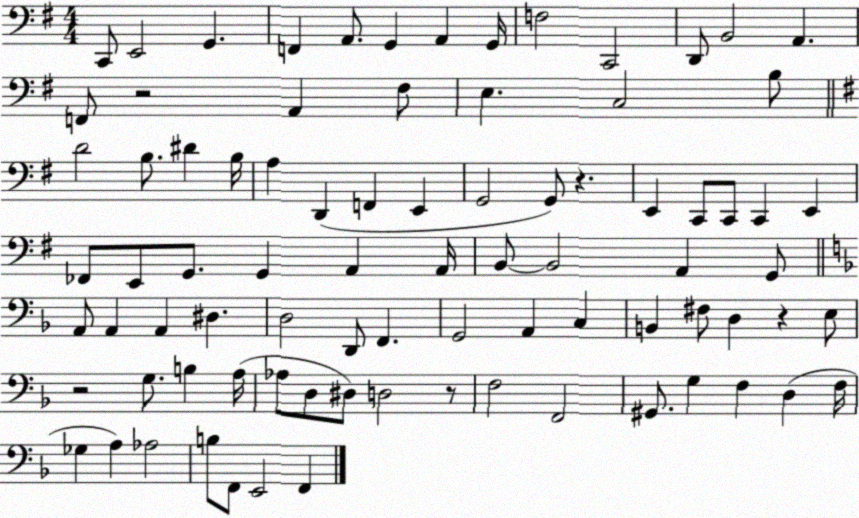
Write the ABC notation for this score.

X:1
T:
M:4/4
L:1/8
K:G clef=bass
C,, E,,4 G,,3 | =F,,2 A,,3/2 G,,2 A,,2 G,,/2 | =F,4 C,,4 | D,, B,,4 A,,3 |
=F,, z4 A,,2 ^F, | E,3 C,4 B, ||
K:Em clef=bass
D4 B,3/2 ^D2 B,/2 | A,2 (D,,2 =F,,2 E,,2 | G,,4 G,,) z3 | E,,2 C,, C,, C,,2 E,,2 |
_F,, E,, G,,3/2 G,,2 A,,2 A,,/2 | B,,- B,,4 A,,2 G,, ||
K:F clef=bass
A,, A,,2 A,,2 ^D,3 | D,4 D,, F,,3 | G,,4 A,,2 C,2 | =B,,2 ^F, D,2 z2 E, |
z4 G,3/2 =B,2 (A,/2 | _A, D, ^D,) =D,4 z | F,4 F,,4 | ^G,,3/2 =G,2 F,2 (D,2 F,/2 |
_G,2 A,2) _A,4 | =B, F,, E,,4 F,,2 |]